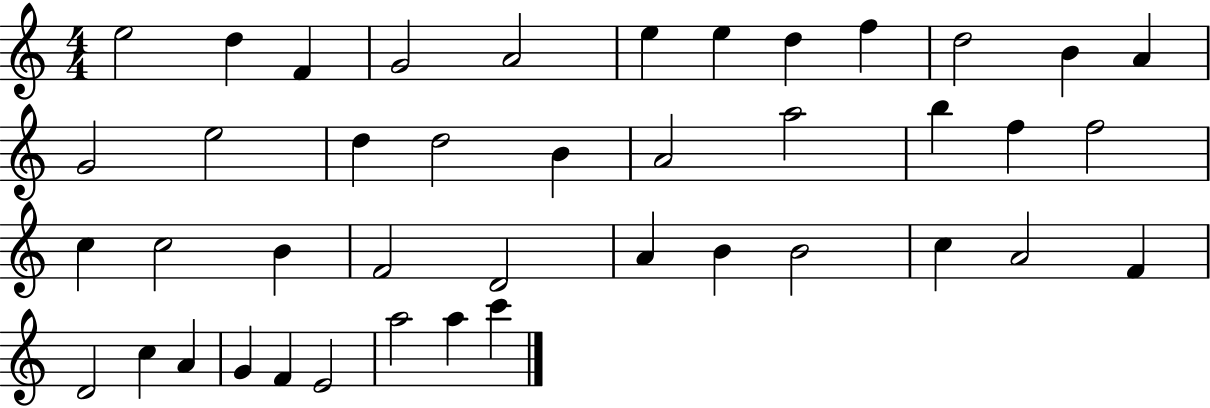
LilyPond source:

{
  \clef treble
  \numericTimeSignature
  \time 4/4
  \key c \major
  e''2 d''4 f'4 | g'2 a'2 | e''4 e''4 d''4 f''4 | d''2 b'4 a'4 | \break g'2 e''2 | d''4 d''2 b'4 | a'2 a''2 | b''4 f''4 f''2 | \break c''4 c''2 b'4 | f'2 d'2 | a'4 b'4 b'2 | c''4 a'2 f'4 | \break d'2 c''4 a'4 | g'4 f'4 e'2 | a''2 a''4 c'''4 | \bar "|."
}